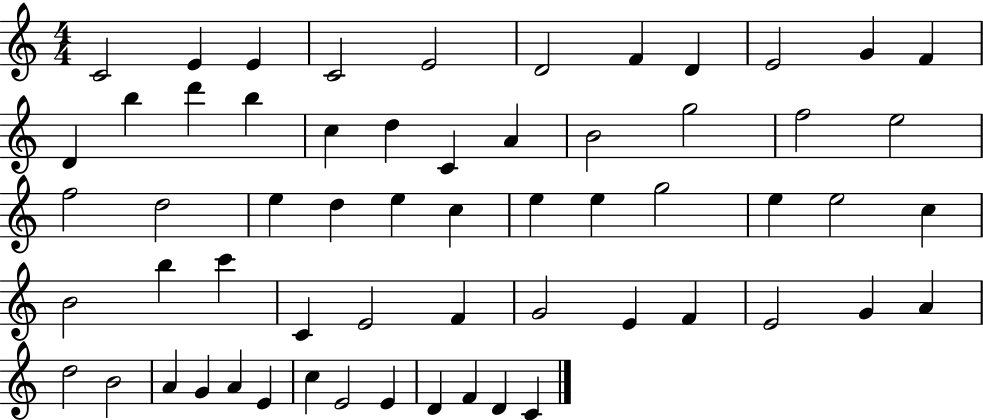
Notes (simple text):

C4/h E4/q E4/q C4/h E4/h D4/h F4/q D4/q E4/h G4/q F4/q D4/q B5/q D6/q B5/q C5/q D5/q C4/q A4/q B4/h G5/h F5/h E5/h F5/h D5/h E5/q D5/q E5/q C5/q E5/q E5/q G5/h E5/q E5/h C5/q B4/h B5/q C6/q C4/q E4/h F4/q G4/h E4/q F4/q E4/h G4/q A4/q D5/h B4/h A4/q G4/q A4/q E4/q C5/q E4/h E4/q D4/q F4/q D4/q C4/q